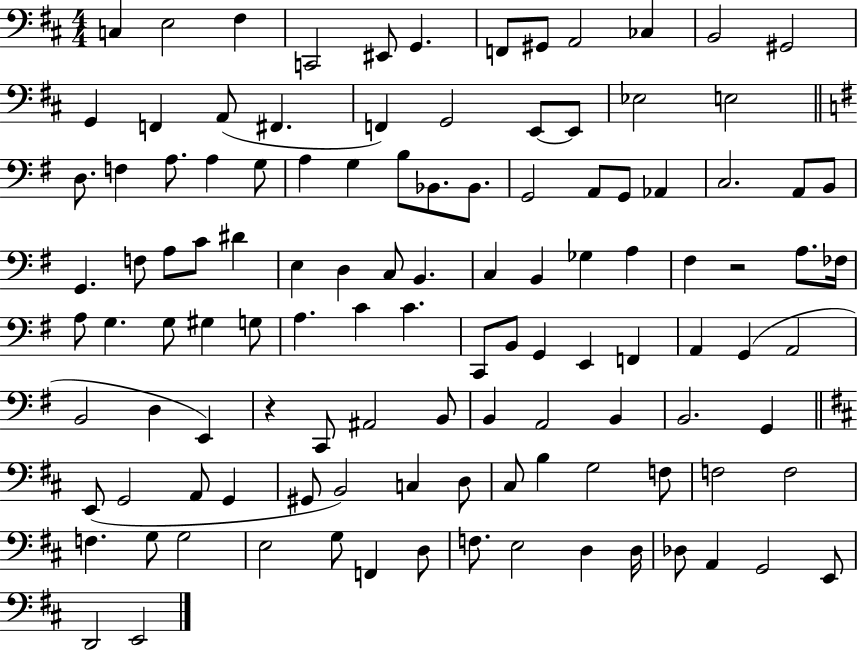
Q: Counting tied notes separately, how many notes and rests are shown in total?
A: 115